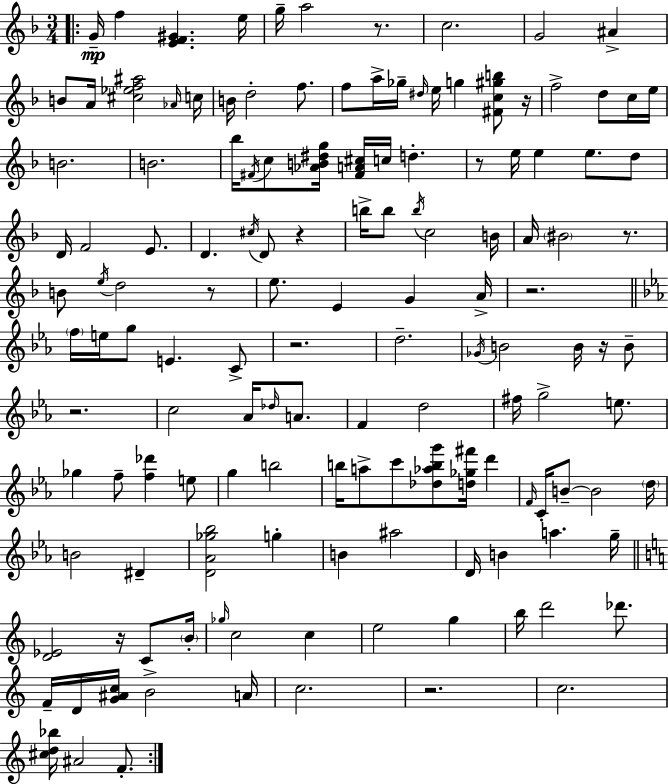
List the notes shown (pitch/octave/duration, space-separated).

G4/s F5/q [E4,F4,G#4]/q. E5/s G5/s A5/h R/e. C5/h. G4/h A#4/q B4/e A4/s [C#5,Eb5,F5,A#5]/h {Ab4/s} C5/s B4/s D5/h F5/e. F5/e A5/s Gb5/s {D#5/s} E5/s G5/q [F#4,C5,G#5,B5]/e R/s F5/h D5/e C5/s E5/s B4/h. B4/h. Bb5/s {F#4/s} C5/e [Ab4,B4,D#5,G5]/s [F#4,A4,C#5]/s C5/s D5/q. R/e E5/s E5/q E5/e. D5/e D4/s F4/h E4/e. D4/q. {C#5/s} D4/e R/q B5/s B5/e {B5/s} C5/h B4/s A4/s B#4/h R/e. B4/e {E5/s} D5/h R/e E5/e. E4/q G4/q A4/s R/h. F5/s E5/s G5/e E4/q. C4/e R/h. D5/h. {Gb4/s} B4/h B4/s R/s B4/e R/h. C5/h Ab4/s {Db5/s} A4/e. F4/q D5/h F#5/s G5/h E5/e. Gb5/q F5/e [F5,Db6]/q E5/e G5/q B5/h B5/s A5/e C6/e [Db5,Ab5,B5,G6]/e [D5,Gb5,F#6]/s D6/q {F4/s} C4/s B4/e B4/h D5/s B4/h D#4/q [D4,Ab4,Gb5,Bb5]/h G5/q B4/q A#5/h D4/s B4/q A5/q. G5/s [D4,Eb4]/h R/s C4/e B4/s {Gb5/s} C5/h C5/q E5/h G5/q B5/s D6/h Db6/e. F4/s D4/s [G4,A#4,C5]/s B4/h A4/s C5/h. R/h. C5/h. [C#5,D5,Bb5]/s A#4/h F4/e.